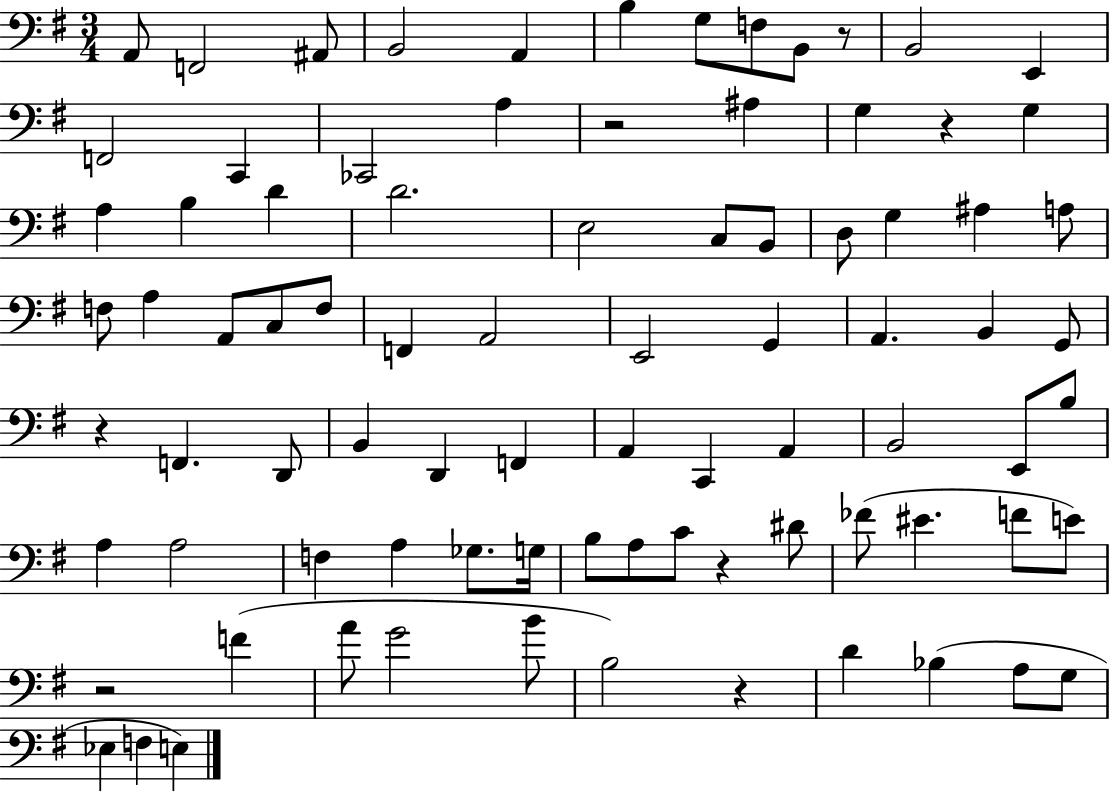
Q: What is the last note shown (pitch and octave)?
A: E3